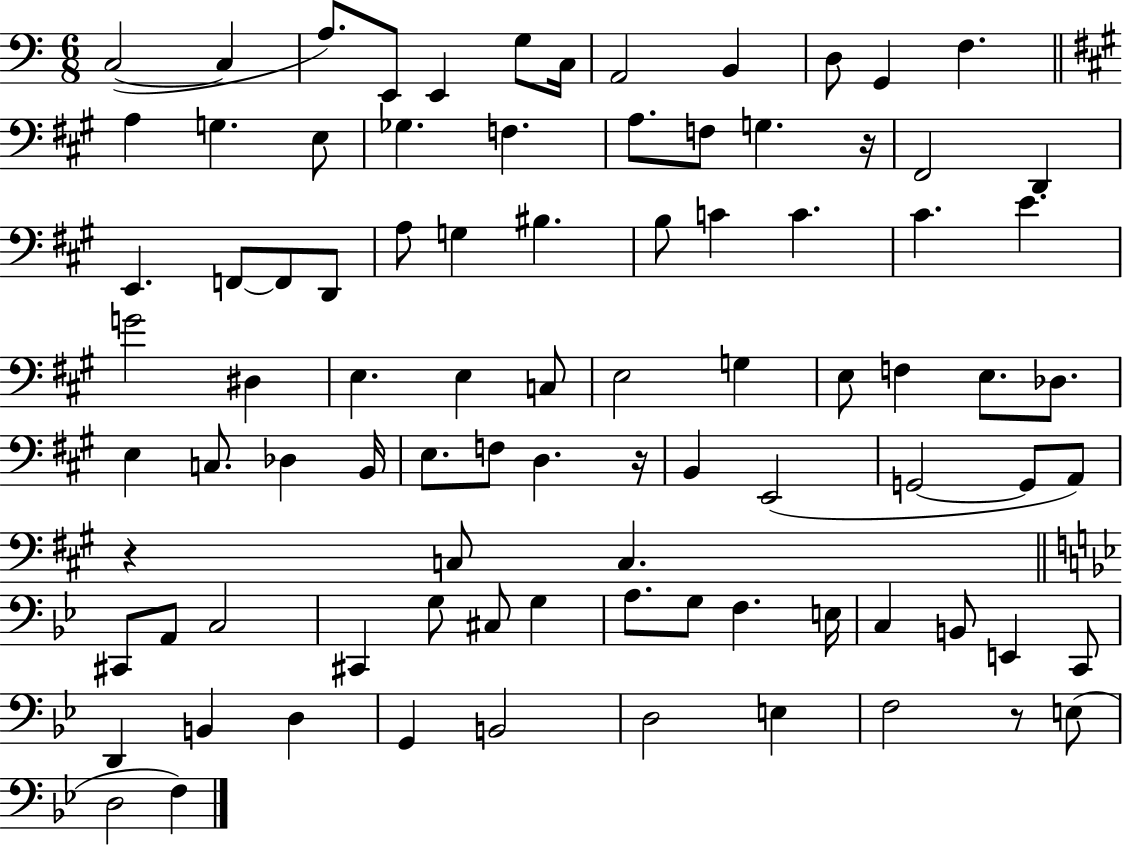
{
  \clef bass
  \numericTimeSignature
  \time 6/8
  \key c \major
  c2~( c4 | a8.) e,8 e,4 g8 c16 | a,2 b,4 | d8 g,4 f4. | \break \bar "||" \break \key a \major a4 g4. e8 | ges4. f4. | a8. f8 g4. r16 | fis,2 d,4 | \break e,4. f,8~ f,8 d,8 | a8 g4 bis4. | b8 c'4 c'4. | cis'4. e'4. | \break g'2 dis4 | e4. e4 c8 | e2 g4 | e8 f4 e8. des8. | \break e4 c8. des4 b,16 | e8. f8 d4. r16 | b,4 e,2( | g,2~ g,8 a,8) | \break r4 c8 c4. | \bar "||" \break \key bes \major cis,8 a,8 c2 | cis,4 g8 cis8 g4 | a8. g8 f4. e16 | c4 b,8 e,4 c,8 | \break d,4 b,4 d4 | g,4 b,2 | d2 e4 | f2 r8 e8( | \break d2 f4) | \bar "|."
}